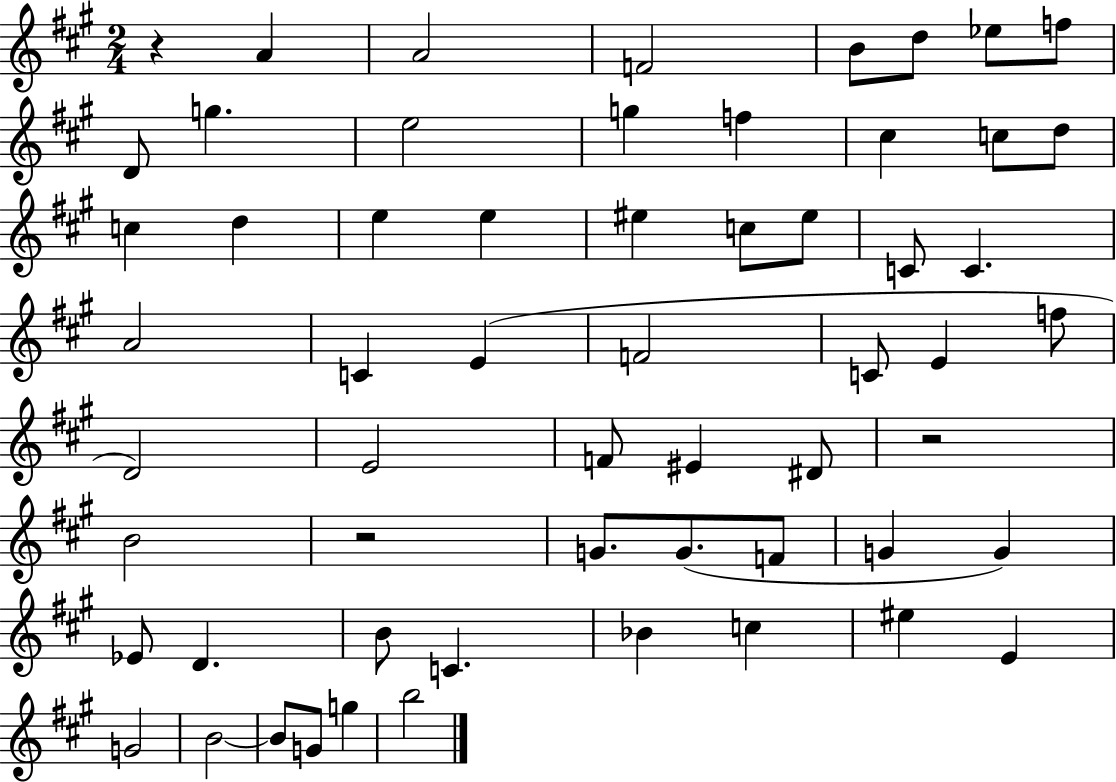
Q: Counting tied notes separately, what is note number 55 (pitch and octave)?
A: G5